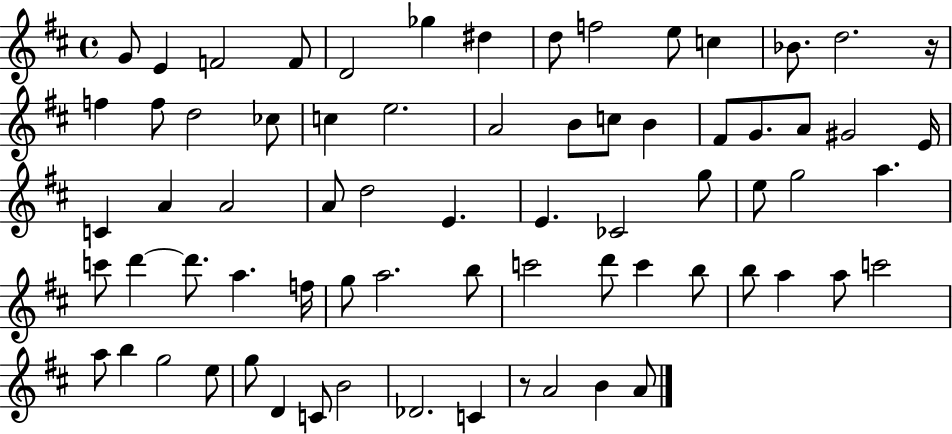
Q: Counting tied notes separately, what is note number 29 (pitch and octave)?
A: C4